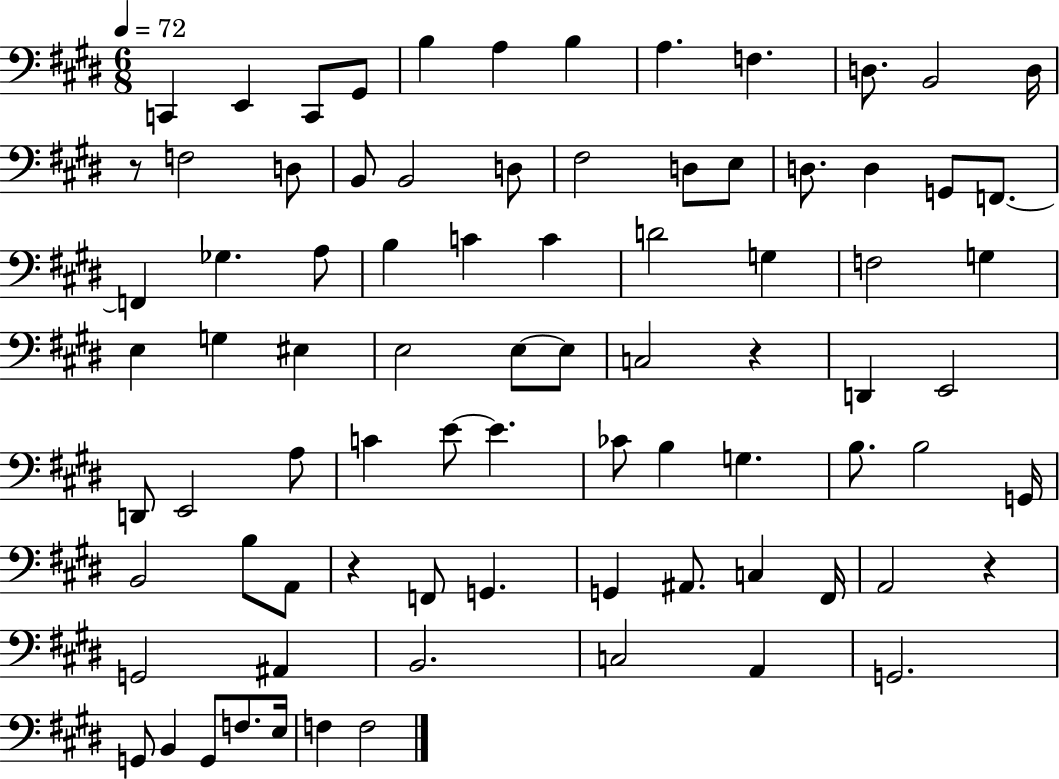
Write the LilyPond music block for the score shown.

{
  \clef bass
  \numericTimeSignature
  \time 6/8
  \key e \major
  \tempo 4 = 72
  c,4 e,4 c,8 gis,8 | b4 a4 b4 | a4. f4. | d8. b,2 d16 | \break r8 f2 d8 | b,8 b,2 d8 | fis2 d8 e8 | d8. d4 g,8 f,8.~ | \break f,4 ges4. a8 | b4 c'4 c'4 | d'2 g4 | f2 g4 | \break e4 g4 eis4 | e2 e8~ e8 | c2 r4 | d,4 e,2 | \break d,8 e,2 a8 | c'4 e'8~ e'4. | ces'8 b4 g4. | b8. b2 g,16 | \break b,2 b8 a,8 | r4 f,8 g,4. | g,4 ais,8. c4 fis,16 | a,2 r4 | \break g,2 ais,4 | b,2. | c2 a,4 | g,2. | \break g,8 b,4 g,8 f8. e16 | f4 f2 | \bar "|."
}